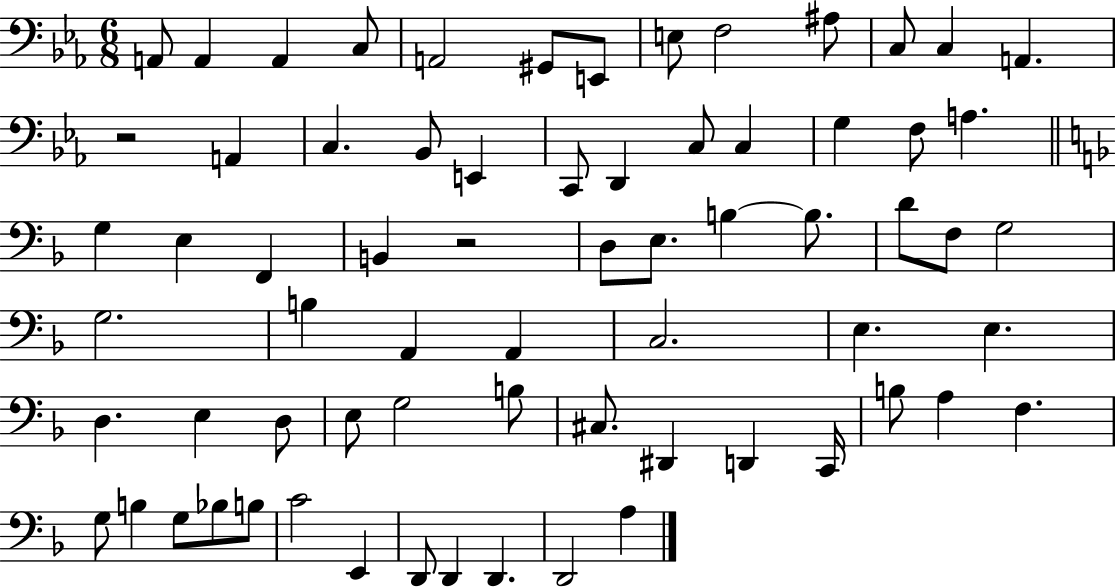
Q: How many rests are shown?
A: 2